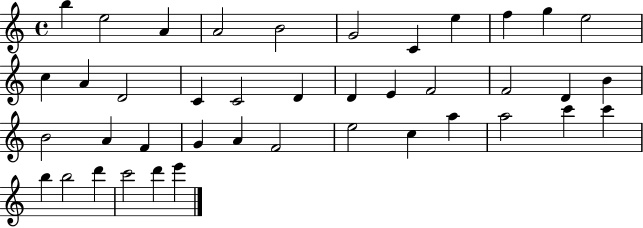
{
  \clef treble
  \time 4/4
  \defaultTimeSignature
  \key c \major
  b''4 e''2 a'4 | a'2 b'2 | g'2 c'4 e''4 | f''4 g''4 e''2 | \break c''4 a'4 d'2 | c'4 c'2 d'4 | d'4 e'4 f'2 | f'2 d'4 b'4 | \break b'2 a'4 f'4 | g'4 a'4 f'2 | e''2 c''4 a''4 | a''2 c'''4 c'''4 | \break b''4 b''2 d'''4 | c'''2 d'''4 e'''4 | \bar "|."
}